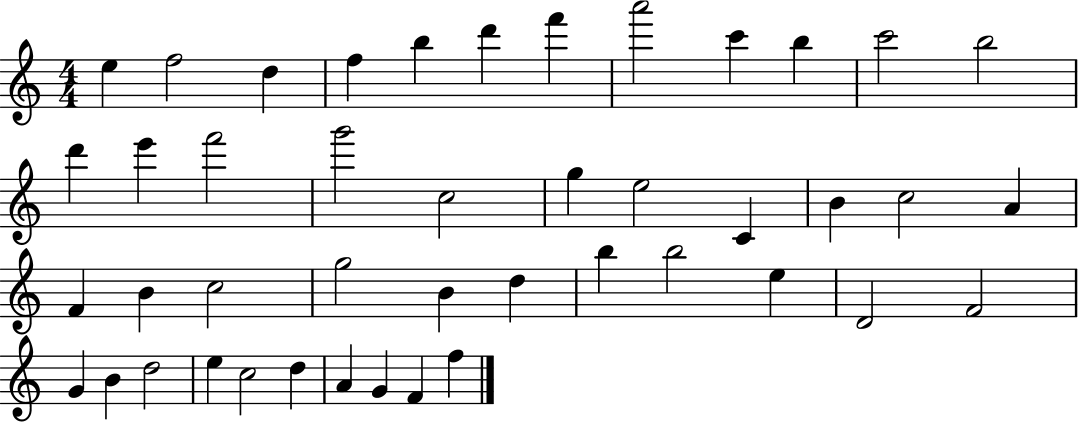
E5/q F5/h D5/q F5/q B5/q D6/q F6/q A6/h C6/q B5/q C6/h B5/h D6/q E6/q F6/h G6/h C5/h G5/q E5/h C4/q B4/q C5/h A4/q F4/q B4/q C5/h G5/h B4/q D5/q B5/q B5/h E5/q D4/h F4/h G4/q B4/q D5/h E5/q C5/h D5/q A4/q G4/q F4/q F5/q